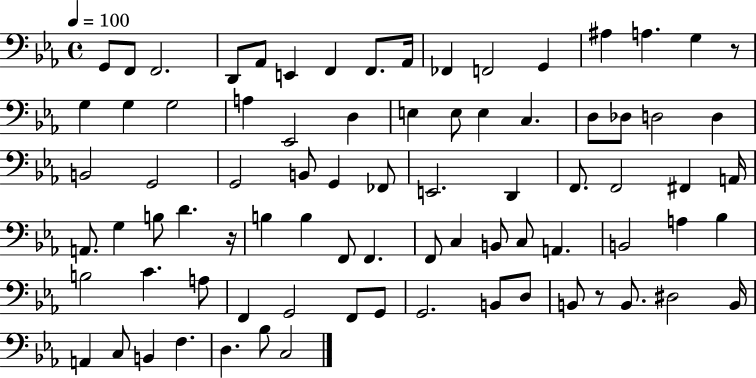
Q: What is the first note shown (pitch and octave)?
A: G2